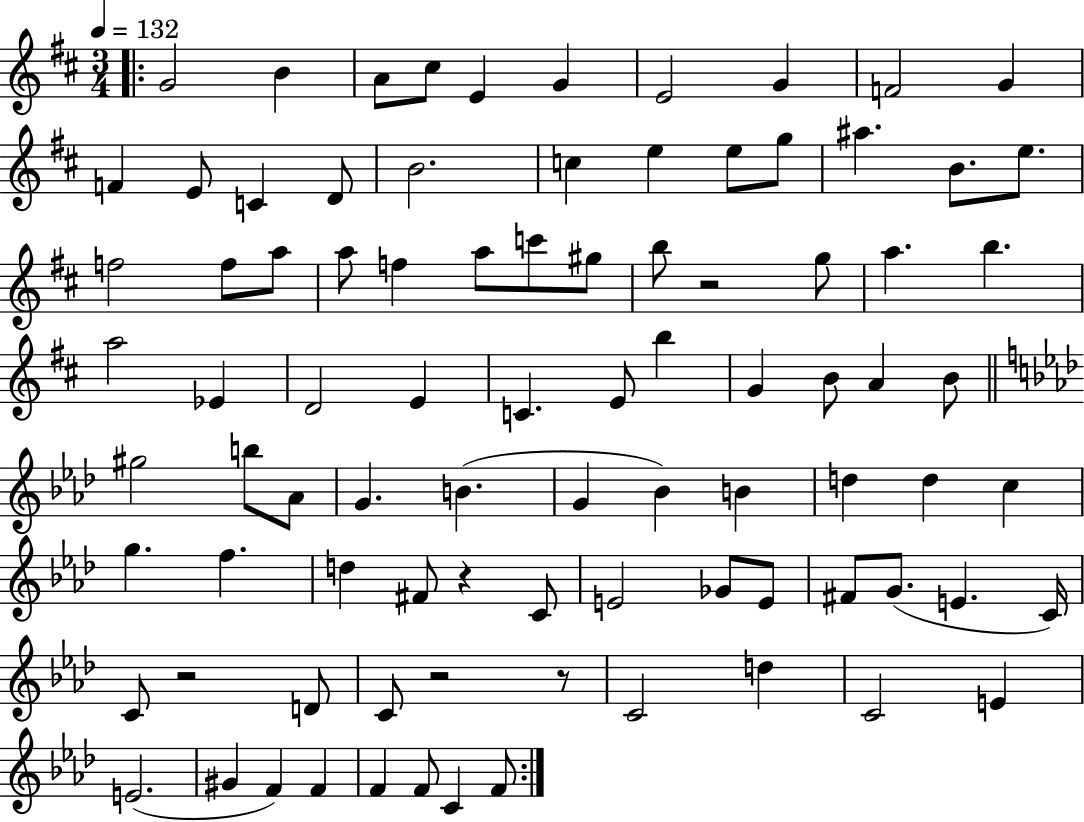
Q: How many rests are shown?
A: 5